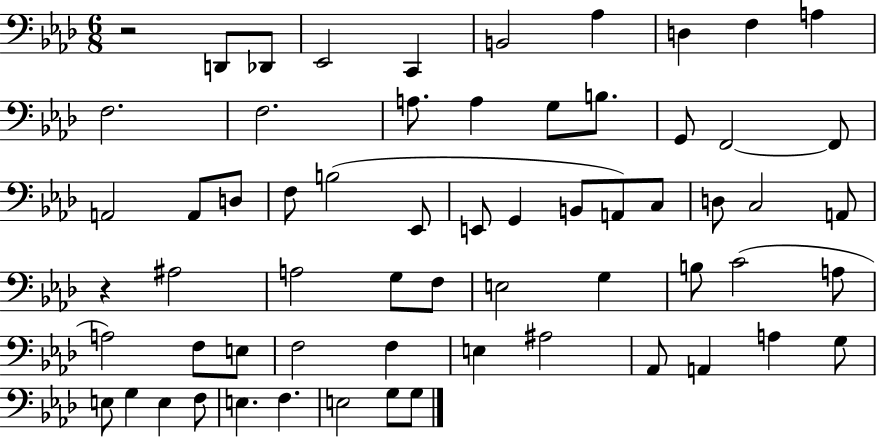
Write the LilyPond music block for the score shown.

{
  \clef bass
  \numericTimeSignature
  \time 6/8
  \key aes \major
  r2 d,8 des,8 | ees,2 c,4 | b,2 aes4 | d4 f4 a4 | \break f2. | f2. | a8. a4 g8 b8. | g,8 f,2~ f,8 | \break a,2 a,8 d8 | f8 b2( ees,8 | e,8 g,4 b,8 a,8) c8 | d8 c2 a,8 | \break r4 ais2 | a2 g8 f8 | e2 g4 | b8 c'2( a8 | \break a2) f8 e8 | f2 f4 | e4 ais2 | aes,8 a,4 a4 g8 | \break e8 g4 e4 f8 | e4. f4. | e2 g8 g8 | \bar "|."
}